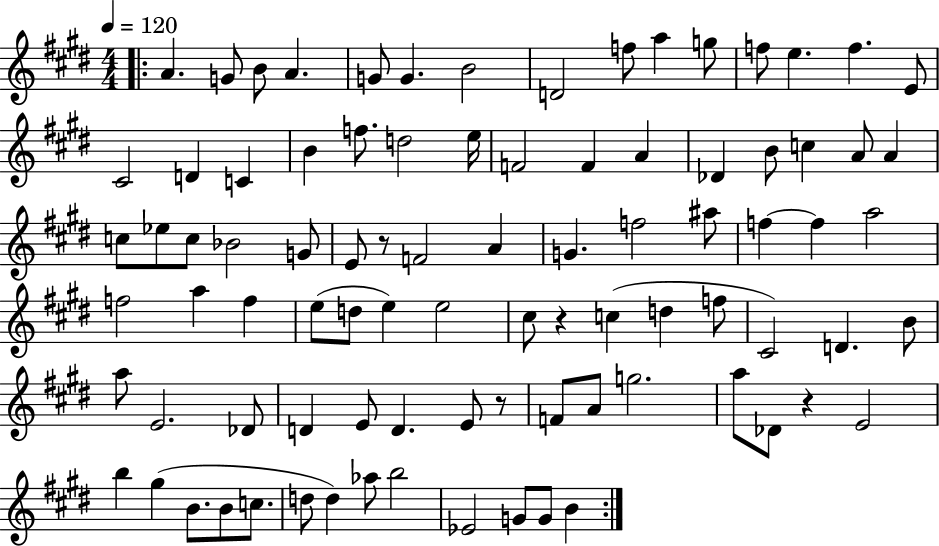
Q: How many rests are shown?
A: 4